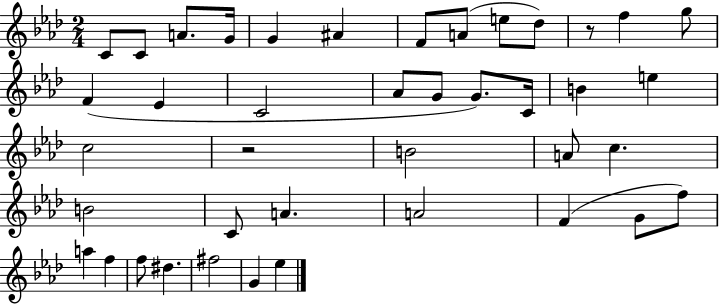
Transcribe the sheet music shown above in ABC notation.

X:1
T:
M:2/4
L:1/8
K:Ab
C C =A3/2 G/2 | G2 ^A2 | F (=A =e d) | z f2 g |
(F2 E2 | C4 | A G G3/2) C/2 | =B2 =e2 |
c4 | z4 | =B4 | =A c3 |
=B4 | C =A3 | =A4 | (F2 G f) |
=a2 f2 | f ^d3 | ^f4 | G2 e2 |]